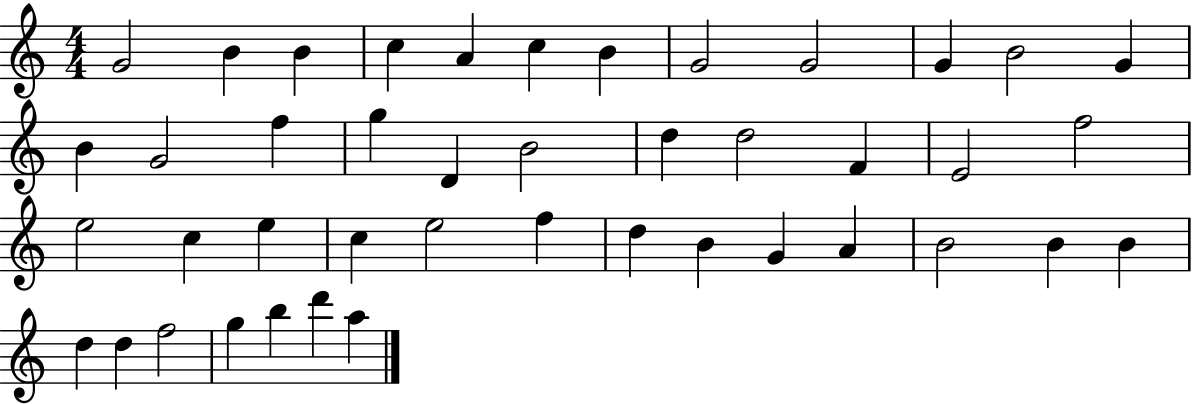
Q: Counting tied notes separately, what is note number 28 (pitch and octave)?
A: E5